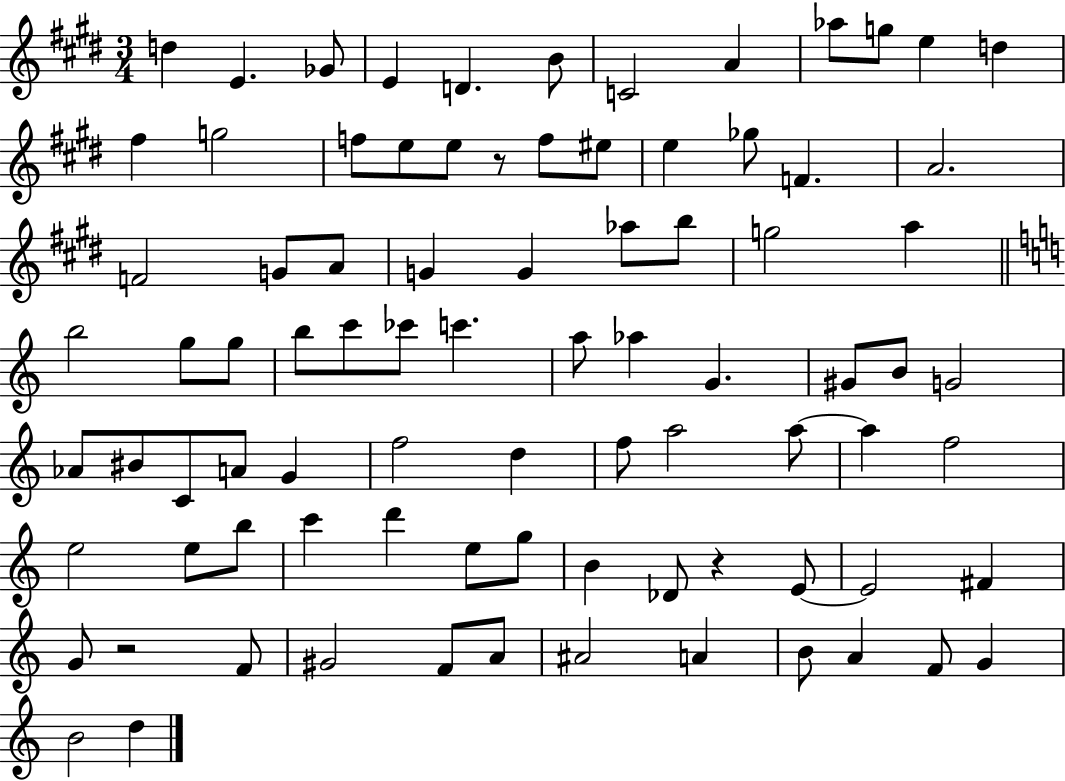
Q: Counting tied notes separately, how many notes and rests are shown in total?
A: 85